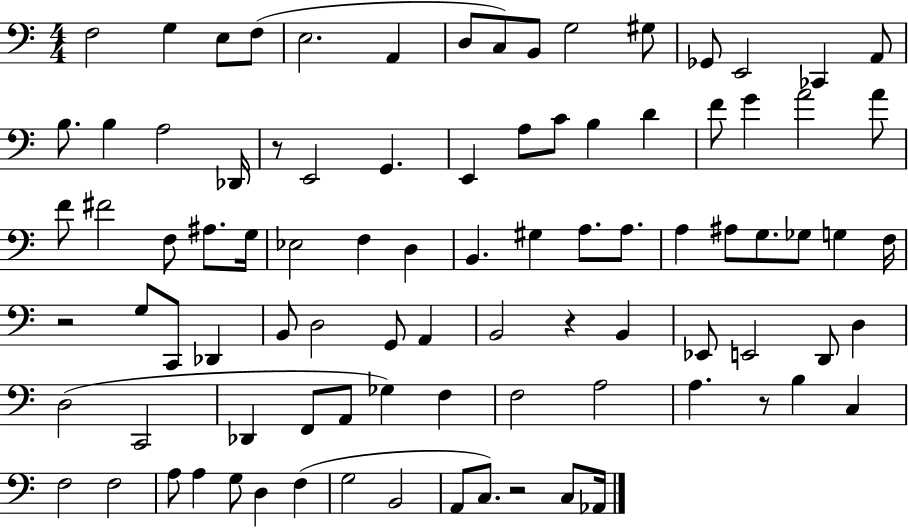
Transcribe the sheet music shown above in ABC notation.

X:1
T:
M:4/4
L:1/8
K:C clef=bass
F,4 G,2 E, (F, | E,6 A,,2 | D, C,) B,, G,4 ^G, | _G,, E,,4 _C,,2 A,, |
B,3/2 B,2 A,4 _D,,/2 | z E,,4 G,,3 | E,,2 A, C B,2 D2 | F G2 A4 A |
F ^F4 =F, ^A,3/2 G,/2 | _E,4 F,2 D,2 | B,,3 ^G,2 A,3/2 A,3/2 | A,2 ^A, G,3/2 _G, =G,2 F,/2 |
z4 G, C,, _D,,2 | B,, D,4 G,, A,,2 | B,,4 z2 B,,2 | _E,, =E,,4 D,, D,2 |
(D,4 C,,4 | _D,,2 F,, A,, _G,2) F,2 | F,4 A,4 | A,3 z B,2 C,2 |
F,4 F,4 | A, A,2 G, D,2 (F,2 | G,4 B,,4 | A,, C,3/2) z4 C, _A,,/2 |]